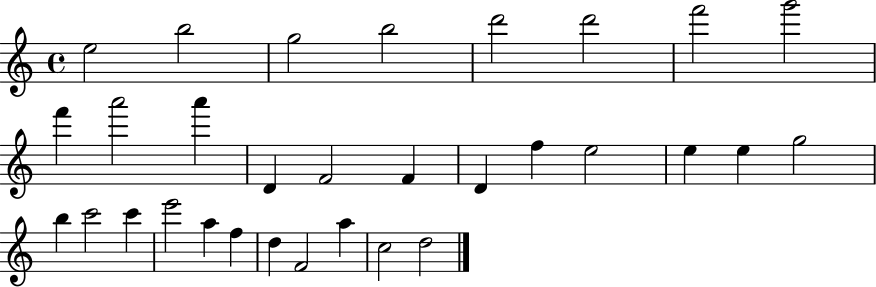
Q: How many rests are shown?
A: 0